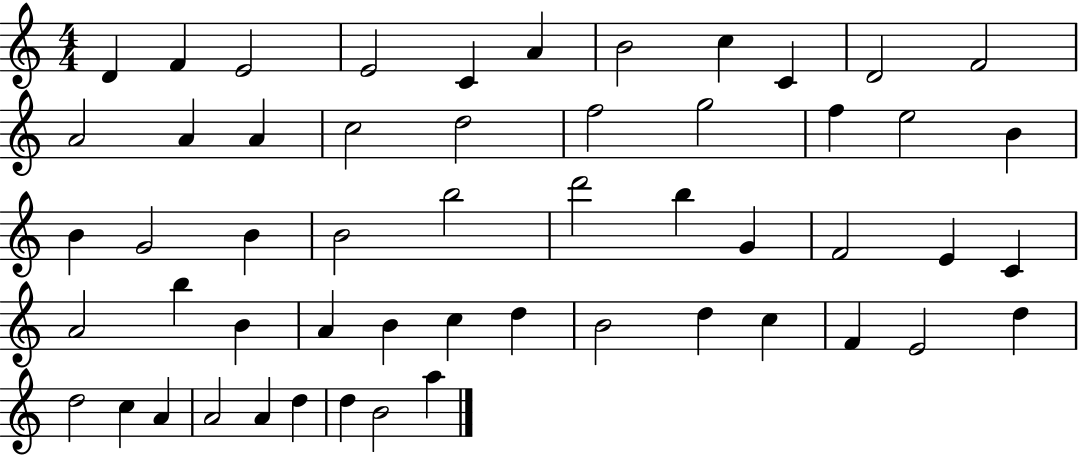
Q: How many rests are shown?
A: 0